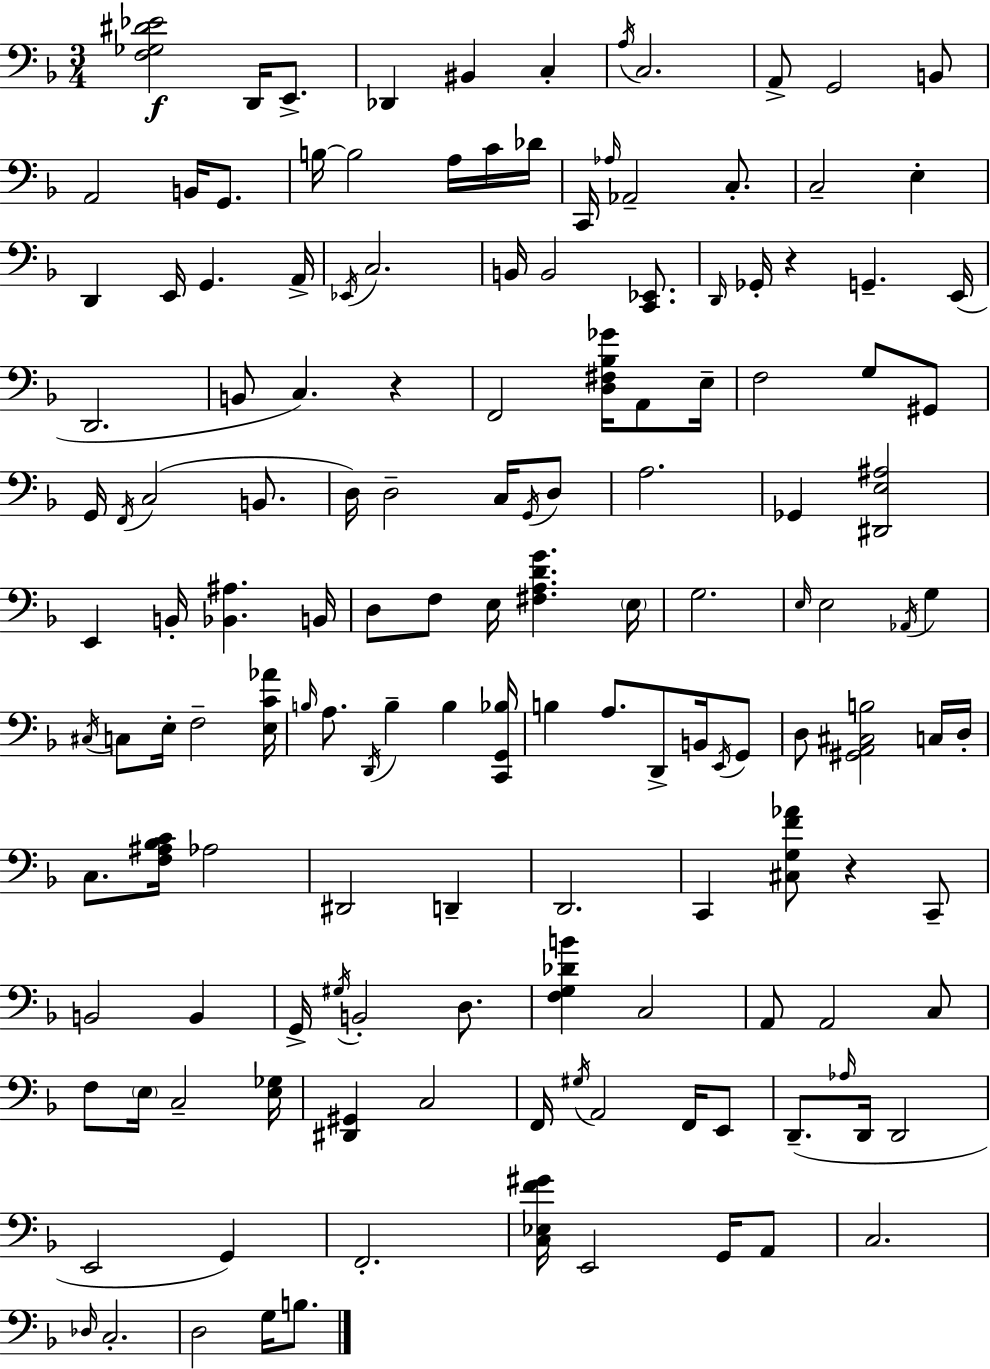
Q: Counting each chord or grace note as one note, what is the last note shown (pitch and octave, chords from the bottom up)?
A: B3